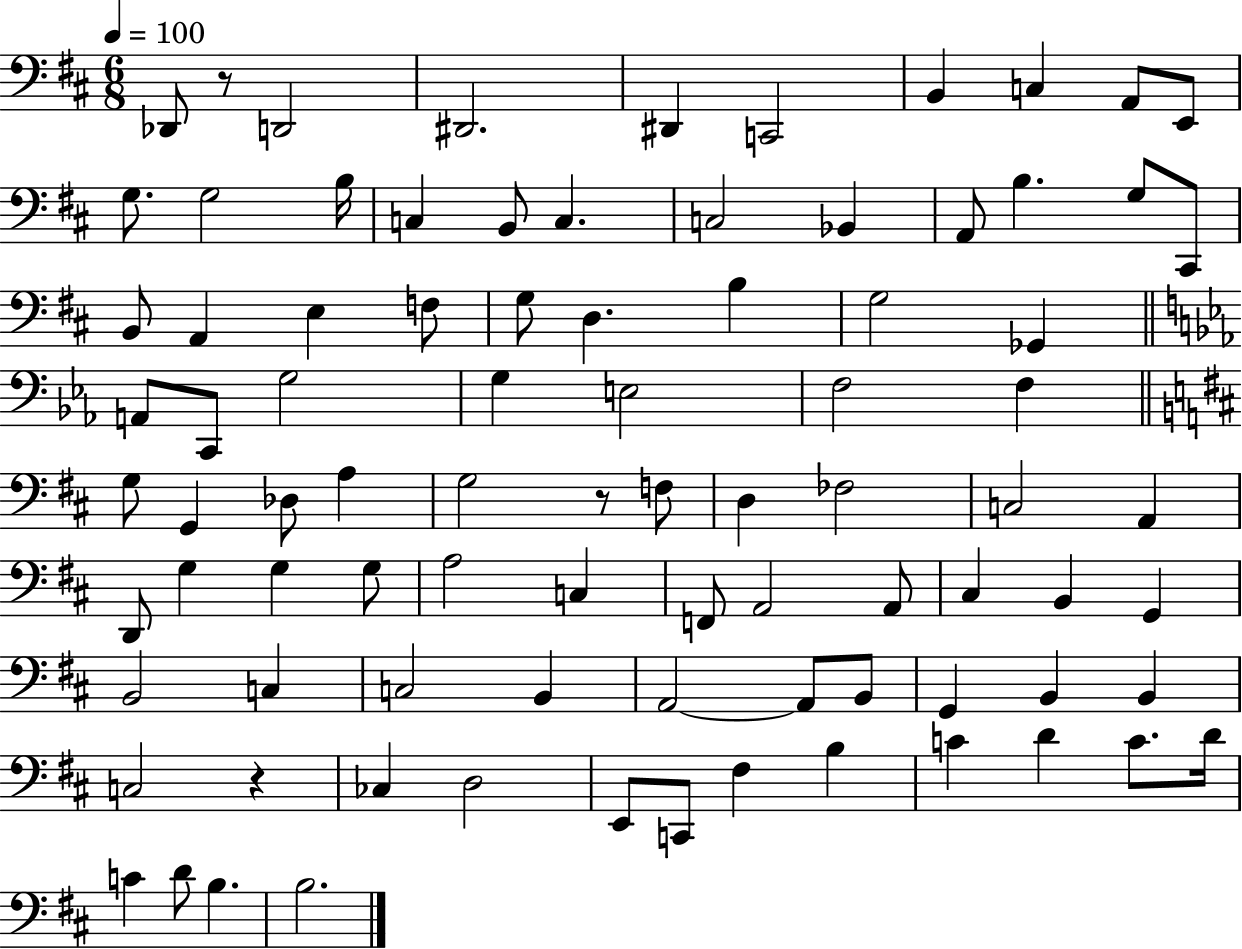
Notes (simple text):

Db2/e R/e D2/h D#2/h. D#2/q C2/h B2/q C3/q A2/e E2/e G3/e. G3/h B3/s C3/q B2/e C3/q. C3/h Bb2/q A2/e B3/q. G3/e C#2/e B2/e A2/q E3/q F3/e G3/e D3/q. B3/q G3/h Gb2/q A2/e C2/e G3/h G3/q E3/h F3/h F3/q G3/e G2/q Db3/e A3/q G3/h R/e F3/e D3/q Fb3/h C3/h A2/q D2/e G3/q G3/q G3/e A3/h C3/q F2/e A2/h A2/e C#3/q B2/q G2/q B2/h C3/q C3/h B2/q A2/h A2/e B2/e G2/q B2/q B2/q C3/h R/q Cb3/q D3/h E2/e C2/e F#3/q B3/q C4/q D4/q C4/e. D4/s C4/q D4/e B3/q. B3/h.